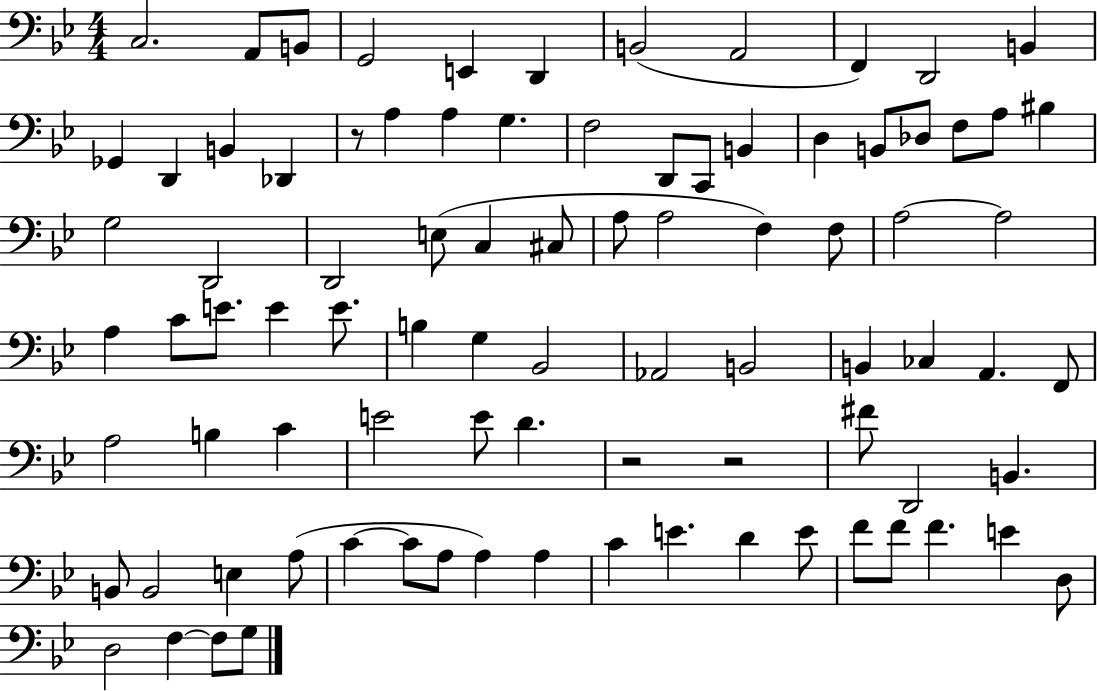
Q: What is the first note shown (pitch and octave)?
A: C3